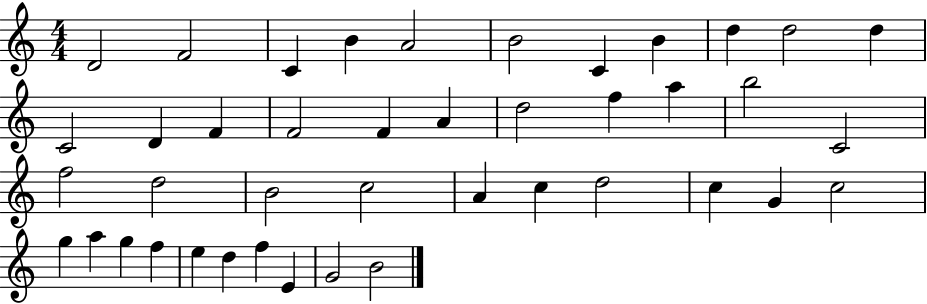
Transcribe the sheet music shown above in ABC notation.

X:1
T:
M:4/4
L:1/8
K:C
D4 F4 | C2 B2 A4 | B4 C2 B2 | d2 d4 d2 |
C4 D2 F2 | F4 F2 A2 | d4 f2 a2 | b4 C4 |
f4 d4 | B4 c4 | A2 c2 d4 | c2 G2 c4 |
g2 a2 g2 f2 | e2 d2 f2 E2 | G4 B4 |]